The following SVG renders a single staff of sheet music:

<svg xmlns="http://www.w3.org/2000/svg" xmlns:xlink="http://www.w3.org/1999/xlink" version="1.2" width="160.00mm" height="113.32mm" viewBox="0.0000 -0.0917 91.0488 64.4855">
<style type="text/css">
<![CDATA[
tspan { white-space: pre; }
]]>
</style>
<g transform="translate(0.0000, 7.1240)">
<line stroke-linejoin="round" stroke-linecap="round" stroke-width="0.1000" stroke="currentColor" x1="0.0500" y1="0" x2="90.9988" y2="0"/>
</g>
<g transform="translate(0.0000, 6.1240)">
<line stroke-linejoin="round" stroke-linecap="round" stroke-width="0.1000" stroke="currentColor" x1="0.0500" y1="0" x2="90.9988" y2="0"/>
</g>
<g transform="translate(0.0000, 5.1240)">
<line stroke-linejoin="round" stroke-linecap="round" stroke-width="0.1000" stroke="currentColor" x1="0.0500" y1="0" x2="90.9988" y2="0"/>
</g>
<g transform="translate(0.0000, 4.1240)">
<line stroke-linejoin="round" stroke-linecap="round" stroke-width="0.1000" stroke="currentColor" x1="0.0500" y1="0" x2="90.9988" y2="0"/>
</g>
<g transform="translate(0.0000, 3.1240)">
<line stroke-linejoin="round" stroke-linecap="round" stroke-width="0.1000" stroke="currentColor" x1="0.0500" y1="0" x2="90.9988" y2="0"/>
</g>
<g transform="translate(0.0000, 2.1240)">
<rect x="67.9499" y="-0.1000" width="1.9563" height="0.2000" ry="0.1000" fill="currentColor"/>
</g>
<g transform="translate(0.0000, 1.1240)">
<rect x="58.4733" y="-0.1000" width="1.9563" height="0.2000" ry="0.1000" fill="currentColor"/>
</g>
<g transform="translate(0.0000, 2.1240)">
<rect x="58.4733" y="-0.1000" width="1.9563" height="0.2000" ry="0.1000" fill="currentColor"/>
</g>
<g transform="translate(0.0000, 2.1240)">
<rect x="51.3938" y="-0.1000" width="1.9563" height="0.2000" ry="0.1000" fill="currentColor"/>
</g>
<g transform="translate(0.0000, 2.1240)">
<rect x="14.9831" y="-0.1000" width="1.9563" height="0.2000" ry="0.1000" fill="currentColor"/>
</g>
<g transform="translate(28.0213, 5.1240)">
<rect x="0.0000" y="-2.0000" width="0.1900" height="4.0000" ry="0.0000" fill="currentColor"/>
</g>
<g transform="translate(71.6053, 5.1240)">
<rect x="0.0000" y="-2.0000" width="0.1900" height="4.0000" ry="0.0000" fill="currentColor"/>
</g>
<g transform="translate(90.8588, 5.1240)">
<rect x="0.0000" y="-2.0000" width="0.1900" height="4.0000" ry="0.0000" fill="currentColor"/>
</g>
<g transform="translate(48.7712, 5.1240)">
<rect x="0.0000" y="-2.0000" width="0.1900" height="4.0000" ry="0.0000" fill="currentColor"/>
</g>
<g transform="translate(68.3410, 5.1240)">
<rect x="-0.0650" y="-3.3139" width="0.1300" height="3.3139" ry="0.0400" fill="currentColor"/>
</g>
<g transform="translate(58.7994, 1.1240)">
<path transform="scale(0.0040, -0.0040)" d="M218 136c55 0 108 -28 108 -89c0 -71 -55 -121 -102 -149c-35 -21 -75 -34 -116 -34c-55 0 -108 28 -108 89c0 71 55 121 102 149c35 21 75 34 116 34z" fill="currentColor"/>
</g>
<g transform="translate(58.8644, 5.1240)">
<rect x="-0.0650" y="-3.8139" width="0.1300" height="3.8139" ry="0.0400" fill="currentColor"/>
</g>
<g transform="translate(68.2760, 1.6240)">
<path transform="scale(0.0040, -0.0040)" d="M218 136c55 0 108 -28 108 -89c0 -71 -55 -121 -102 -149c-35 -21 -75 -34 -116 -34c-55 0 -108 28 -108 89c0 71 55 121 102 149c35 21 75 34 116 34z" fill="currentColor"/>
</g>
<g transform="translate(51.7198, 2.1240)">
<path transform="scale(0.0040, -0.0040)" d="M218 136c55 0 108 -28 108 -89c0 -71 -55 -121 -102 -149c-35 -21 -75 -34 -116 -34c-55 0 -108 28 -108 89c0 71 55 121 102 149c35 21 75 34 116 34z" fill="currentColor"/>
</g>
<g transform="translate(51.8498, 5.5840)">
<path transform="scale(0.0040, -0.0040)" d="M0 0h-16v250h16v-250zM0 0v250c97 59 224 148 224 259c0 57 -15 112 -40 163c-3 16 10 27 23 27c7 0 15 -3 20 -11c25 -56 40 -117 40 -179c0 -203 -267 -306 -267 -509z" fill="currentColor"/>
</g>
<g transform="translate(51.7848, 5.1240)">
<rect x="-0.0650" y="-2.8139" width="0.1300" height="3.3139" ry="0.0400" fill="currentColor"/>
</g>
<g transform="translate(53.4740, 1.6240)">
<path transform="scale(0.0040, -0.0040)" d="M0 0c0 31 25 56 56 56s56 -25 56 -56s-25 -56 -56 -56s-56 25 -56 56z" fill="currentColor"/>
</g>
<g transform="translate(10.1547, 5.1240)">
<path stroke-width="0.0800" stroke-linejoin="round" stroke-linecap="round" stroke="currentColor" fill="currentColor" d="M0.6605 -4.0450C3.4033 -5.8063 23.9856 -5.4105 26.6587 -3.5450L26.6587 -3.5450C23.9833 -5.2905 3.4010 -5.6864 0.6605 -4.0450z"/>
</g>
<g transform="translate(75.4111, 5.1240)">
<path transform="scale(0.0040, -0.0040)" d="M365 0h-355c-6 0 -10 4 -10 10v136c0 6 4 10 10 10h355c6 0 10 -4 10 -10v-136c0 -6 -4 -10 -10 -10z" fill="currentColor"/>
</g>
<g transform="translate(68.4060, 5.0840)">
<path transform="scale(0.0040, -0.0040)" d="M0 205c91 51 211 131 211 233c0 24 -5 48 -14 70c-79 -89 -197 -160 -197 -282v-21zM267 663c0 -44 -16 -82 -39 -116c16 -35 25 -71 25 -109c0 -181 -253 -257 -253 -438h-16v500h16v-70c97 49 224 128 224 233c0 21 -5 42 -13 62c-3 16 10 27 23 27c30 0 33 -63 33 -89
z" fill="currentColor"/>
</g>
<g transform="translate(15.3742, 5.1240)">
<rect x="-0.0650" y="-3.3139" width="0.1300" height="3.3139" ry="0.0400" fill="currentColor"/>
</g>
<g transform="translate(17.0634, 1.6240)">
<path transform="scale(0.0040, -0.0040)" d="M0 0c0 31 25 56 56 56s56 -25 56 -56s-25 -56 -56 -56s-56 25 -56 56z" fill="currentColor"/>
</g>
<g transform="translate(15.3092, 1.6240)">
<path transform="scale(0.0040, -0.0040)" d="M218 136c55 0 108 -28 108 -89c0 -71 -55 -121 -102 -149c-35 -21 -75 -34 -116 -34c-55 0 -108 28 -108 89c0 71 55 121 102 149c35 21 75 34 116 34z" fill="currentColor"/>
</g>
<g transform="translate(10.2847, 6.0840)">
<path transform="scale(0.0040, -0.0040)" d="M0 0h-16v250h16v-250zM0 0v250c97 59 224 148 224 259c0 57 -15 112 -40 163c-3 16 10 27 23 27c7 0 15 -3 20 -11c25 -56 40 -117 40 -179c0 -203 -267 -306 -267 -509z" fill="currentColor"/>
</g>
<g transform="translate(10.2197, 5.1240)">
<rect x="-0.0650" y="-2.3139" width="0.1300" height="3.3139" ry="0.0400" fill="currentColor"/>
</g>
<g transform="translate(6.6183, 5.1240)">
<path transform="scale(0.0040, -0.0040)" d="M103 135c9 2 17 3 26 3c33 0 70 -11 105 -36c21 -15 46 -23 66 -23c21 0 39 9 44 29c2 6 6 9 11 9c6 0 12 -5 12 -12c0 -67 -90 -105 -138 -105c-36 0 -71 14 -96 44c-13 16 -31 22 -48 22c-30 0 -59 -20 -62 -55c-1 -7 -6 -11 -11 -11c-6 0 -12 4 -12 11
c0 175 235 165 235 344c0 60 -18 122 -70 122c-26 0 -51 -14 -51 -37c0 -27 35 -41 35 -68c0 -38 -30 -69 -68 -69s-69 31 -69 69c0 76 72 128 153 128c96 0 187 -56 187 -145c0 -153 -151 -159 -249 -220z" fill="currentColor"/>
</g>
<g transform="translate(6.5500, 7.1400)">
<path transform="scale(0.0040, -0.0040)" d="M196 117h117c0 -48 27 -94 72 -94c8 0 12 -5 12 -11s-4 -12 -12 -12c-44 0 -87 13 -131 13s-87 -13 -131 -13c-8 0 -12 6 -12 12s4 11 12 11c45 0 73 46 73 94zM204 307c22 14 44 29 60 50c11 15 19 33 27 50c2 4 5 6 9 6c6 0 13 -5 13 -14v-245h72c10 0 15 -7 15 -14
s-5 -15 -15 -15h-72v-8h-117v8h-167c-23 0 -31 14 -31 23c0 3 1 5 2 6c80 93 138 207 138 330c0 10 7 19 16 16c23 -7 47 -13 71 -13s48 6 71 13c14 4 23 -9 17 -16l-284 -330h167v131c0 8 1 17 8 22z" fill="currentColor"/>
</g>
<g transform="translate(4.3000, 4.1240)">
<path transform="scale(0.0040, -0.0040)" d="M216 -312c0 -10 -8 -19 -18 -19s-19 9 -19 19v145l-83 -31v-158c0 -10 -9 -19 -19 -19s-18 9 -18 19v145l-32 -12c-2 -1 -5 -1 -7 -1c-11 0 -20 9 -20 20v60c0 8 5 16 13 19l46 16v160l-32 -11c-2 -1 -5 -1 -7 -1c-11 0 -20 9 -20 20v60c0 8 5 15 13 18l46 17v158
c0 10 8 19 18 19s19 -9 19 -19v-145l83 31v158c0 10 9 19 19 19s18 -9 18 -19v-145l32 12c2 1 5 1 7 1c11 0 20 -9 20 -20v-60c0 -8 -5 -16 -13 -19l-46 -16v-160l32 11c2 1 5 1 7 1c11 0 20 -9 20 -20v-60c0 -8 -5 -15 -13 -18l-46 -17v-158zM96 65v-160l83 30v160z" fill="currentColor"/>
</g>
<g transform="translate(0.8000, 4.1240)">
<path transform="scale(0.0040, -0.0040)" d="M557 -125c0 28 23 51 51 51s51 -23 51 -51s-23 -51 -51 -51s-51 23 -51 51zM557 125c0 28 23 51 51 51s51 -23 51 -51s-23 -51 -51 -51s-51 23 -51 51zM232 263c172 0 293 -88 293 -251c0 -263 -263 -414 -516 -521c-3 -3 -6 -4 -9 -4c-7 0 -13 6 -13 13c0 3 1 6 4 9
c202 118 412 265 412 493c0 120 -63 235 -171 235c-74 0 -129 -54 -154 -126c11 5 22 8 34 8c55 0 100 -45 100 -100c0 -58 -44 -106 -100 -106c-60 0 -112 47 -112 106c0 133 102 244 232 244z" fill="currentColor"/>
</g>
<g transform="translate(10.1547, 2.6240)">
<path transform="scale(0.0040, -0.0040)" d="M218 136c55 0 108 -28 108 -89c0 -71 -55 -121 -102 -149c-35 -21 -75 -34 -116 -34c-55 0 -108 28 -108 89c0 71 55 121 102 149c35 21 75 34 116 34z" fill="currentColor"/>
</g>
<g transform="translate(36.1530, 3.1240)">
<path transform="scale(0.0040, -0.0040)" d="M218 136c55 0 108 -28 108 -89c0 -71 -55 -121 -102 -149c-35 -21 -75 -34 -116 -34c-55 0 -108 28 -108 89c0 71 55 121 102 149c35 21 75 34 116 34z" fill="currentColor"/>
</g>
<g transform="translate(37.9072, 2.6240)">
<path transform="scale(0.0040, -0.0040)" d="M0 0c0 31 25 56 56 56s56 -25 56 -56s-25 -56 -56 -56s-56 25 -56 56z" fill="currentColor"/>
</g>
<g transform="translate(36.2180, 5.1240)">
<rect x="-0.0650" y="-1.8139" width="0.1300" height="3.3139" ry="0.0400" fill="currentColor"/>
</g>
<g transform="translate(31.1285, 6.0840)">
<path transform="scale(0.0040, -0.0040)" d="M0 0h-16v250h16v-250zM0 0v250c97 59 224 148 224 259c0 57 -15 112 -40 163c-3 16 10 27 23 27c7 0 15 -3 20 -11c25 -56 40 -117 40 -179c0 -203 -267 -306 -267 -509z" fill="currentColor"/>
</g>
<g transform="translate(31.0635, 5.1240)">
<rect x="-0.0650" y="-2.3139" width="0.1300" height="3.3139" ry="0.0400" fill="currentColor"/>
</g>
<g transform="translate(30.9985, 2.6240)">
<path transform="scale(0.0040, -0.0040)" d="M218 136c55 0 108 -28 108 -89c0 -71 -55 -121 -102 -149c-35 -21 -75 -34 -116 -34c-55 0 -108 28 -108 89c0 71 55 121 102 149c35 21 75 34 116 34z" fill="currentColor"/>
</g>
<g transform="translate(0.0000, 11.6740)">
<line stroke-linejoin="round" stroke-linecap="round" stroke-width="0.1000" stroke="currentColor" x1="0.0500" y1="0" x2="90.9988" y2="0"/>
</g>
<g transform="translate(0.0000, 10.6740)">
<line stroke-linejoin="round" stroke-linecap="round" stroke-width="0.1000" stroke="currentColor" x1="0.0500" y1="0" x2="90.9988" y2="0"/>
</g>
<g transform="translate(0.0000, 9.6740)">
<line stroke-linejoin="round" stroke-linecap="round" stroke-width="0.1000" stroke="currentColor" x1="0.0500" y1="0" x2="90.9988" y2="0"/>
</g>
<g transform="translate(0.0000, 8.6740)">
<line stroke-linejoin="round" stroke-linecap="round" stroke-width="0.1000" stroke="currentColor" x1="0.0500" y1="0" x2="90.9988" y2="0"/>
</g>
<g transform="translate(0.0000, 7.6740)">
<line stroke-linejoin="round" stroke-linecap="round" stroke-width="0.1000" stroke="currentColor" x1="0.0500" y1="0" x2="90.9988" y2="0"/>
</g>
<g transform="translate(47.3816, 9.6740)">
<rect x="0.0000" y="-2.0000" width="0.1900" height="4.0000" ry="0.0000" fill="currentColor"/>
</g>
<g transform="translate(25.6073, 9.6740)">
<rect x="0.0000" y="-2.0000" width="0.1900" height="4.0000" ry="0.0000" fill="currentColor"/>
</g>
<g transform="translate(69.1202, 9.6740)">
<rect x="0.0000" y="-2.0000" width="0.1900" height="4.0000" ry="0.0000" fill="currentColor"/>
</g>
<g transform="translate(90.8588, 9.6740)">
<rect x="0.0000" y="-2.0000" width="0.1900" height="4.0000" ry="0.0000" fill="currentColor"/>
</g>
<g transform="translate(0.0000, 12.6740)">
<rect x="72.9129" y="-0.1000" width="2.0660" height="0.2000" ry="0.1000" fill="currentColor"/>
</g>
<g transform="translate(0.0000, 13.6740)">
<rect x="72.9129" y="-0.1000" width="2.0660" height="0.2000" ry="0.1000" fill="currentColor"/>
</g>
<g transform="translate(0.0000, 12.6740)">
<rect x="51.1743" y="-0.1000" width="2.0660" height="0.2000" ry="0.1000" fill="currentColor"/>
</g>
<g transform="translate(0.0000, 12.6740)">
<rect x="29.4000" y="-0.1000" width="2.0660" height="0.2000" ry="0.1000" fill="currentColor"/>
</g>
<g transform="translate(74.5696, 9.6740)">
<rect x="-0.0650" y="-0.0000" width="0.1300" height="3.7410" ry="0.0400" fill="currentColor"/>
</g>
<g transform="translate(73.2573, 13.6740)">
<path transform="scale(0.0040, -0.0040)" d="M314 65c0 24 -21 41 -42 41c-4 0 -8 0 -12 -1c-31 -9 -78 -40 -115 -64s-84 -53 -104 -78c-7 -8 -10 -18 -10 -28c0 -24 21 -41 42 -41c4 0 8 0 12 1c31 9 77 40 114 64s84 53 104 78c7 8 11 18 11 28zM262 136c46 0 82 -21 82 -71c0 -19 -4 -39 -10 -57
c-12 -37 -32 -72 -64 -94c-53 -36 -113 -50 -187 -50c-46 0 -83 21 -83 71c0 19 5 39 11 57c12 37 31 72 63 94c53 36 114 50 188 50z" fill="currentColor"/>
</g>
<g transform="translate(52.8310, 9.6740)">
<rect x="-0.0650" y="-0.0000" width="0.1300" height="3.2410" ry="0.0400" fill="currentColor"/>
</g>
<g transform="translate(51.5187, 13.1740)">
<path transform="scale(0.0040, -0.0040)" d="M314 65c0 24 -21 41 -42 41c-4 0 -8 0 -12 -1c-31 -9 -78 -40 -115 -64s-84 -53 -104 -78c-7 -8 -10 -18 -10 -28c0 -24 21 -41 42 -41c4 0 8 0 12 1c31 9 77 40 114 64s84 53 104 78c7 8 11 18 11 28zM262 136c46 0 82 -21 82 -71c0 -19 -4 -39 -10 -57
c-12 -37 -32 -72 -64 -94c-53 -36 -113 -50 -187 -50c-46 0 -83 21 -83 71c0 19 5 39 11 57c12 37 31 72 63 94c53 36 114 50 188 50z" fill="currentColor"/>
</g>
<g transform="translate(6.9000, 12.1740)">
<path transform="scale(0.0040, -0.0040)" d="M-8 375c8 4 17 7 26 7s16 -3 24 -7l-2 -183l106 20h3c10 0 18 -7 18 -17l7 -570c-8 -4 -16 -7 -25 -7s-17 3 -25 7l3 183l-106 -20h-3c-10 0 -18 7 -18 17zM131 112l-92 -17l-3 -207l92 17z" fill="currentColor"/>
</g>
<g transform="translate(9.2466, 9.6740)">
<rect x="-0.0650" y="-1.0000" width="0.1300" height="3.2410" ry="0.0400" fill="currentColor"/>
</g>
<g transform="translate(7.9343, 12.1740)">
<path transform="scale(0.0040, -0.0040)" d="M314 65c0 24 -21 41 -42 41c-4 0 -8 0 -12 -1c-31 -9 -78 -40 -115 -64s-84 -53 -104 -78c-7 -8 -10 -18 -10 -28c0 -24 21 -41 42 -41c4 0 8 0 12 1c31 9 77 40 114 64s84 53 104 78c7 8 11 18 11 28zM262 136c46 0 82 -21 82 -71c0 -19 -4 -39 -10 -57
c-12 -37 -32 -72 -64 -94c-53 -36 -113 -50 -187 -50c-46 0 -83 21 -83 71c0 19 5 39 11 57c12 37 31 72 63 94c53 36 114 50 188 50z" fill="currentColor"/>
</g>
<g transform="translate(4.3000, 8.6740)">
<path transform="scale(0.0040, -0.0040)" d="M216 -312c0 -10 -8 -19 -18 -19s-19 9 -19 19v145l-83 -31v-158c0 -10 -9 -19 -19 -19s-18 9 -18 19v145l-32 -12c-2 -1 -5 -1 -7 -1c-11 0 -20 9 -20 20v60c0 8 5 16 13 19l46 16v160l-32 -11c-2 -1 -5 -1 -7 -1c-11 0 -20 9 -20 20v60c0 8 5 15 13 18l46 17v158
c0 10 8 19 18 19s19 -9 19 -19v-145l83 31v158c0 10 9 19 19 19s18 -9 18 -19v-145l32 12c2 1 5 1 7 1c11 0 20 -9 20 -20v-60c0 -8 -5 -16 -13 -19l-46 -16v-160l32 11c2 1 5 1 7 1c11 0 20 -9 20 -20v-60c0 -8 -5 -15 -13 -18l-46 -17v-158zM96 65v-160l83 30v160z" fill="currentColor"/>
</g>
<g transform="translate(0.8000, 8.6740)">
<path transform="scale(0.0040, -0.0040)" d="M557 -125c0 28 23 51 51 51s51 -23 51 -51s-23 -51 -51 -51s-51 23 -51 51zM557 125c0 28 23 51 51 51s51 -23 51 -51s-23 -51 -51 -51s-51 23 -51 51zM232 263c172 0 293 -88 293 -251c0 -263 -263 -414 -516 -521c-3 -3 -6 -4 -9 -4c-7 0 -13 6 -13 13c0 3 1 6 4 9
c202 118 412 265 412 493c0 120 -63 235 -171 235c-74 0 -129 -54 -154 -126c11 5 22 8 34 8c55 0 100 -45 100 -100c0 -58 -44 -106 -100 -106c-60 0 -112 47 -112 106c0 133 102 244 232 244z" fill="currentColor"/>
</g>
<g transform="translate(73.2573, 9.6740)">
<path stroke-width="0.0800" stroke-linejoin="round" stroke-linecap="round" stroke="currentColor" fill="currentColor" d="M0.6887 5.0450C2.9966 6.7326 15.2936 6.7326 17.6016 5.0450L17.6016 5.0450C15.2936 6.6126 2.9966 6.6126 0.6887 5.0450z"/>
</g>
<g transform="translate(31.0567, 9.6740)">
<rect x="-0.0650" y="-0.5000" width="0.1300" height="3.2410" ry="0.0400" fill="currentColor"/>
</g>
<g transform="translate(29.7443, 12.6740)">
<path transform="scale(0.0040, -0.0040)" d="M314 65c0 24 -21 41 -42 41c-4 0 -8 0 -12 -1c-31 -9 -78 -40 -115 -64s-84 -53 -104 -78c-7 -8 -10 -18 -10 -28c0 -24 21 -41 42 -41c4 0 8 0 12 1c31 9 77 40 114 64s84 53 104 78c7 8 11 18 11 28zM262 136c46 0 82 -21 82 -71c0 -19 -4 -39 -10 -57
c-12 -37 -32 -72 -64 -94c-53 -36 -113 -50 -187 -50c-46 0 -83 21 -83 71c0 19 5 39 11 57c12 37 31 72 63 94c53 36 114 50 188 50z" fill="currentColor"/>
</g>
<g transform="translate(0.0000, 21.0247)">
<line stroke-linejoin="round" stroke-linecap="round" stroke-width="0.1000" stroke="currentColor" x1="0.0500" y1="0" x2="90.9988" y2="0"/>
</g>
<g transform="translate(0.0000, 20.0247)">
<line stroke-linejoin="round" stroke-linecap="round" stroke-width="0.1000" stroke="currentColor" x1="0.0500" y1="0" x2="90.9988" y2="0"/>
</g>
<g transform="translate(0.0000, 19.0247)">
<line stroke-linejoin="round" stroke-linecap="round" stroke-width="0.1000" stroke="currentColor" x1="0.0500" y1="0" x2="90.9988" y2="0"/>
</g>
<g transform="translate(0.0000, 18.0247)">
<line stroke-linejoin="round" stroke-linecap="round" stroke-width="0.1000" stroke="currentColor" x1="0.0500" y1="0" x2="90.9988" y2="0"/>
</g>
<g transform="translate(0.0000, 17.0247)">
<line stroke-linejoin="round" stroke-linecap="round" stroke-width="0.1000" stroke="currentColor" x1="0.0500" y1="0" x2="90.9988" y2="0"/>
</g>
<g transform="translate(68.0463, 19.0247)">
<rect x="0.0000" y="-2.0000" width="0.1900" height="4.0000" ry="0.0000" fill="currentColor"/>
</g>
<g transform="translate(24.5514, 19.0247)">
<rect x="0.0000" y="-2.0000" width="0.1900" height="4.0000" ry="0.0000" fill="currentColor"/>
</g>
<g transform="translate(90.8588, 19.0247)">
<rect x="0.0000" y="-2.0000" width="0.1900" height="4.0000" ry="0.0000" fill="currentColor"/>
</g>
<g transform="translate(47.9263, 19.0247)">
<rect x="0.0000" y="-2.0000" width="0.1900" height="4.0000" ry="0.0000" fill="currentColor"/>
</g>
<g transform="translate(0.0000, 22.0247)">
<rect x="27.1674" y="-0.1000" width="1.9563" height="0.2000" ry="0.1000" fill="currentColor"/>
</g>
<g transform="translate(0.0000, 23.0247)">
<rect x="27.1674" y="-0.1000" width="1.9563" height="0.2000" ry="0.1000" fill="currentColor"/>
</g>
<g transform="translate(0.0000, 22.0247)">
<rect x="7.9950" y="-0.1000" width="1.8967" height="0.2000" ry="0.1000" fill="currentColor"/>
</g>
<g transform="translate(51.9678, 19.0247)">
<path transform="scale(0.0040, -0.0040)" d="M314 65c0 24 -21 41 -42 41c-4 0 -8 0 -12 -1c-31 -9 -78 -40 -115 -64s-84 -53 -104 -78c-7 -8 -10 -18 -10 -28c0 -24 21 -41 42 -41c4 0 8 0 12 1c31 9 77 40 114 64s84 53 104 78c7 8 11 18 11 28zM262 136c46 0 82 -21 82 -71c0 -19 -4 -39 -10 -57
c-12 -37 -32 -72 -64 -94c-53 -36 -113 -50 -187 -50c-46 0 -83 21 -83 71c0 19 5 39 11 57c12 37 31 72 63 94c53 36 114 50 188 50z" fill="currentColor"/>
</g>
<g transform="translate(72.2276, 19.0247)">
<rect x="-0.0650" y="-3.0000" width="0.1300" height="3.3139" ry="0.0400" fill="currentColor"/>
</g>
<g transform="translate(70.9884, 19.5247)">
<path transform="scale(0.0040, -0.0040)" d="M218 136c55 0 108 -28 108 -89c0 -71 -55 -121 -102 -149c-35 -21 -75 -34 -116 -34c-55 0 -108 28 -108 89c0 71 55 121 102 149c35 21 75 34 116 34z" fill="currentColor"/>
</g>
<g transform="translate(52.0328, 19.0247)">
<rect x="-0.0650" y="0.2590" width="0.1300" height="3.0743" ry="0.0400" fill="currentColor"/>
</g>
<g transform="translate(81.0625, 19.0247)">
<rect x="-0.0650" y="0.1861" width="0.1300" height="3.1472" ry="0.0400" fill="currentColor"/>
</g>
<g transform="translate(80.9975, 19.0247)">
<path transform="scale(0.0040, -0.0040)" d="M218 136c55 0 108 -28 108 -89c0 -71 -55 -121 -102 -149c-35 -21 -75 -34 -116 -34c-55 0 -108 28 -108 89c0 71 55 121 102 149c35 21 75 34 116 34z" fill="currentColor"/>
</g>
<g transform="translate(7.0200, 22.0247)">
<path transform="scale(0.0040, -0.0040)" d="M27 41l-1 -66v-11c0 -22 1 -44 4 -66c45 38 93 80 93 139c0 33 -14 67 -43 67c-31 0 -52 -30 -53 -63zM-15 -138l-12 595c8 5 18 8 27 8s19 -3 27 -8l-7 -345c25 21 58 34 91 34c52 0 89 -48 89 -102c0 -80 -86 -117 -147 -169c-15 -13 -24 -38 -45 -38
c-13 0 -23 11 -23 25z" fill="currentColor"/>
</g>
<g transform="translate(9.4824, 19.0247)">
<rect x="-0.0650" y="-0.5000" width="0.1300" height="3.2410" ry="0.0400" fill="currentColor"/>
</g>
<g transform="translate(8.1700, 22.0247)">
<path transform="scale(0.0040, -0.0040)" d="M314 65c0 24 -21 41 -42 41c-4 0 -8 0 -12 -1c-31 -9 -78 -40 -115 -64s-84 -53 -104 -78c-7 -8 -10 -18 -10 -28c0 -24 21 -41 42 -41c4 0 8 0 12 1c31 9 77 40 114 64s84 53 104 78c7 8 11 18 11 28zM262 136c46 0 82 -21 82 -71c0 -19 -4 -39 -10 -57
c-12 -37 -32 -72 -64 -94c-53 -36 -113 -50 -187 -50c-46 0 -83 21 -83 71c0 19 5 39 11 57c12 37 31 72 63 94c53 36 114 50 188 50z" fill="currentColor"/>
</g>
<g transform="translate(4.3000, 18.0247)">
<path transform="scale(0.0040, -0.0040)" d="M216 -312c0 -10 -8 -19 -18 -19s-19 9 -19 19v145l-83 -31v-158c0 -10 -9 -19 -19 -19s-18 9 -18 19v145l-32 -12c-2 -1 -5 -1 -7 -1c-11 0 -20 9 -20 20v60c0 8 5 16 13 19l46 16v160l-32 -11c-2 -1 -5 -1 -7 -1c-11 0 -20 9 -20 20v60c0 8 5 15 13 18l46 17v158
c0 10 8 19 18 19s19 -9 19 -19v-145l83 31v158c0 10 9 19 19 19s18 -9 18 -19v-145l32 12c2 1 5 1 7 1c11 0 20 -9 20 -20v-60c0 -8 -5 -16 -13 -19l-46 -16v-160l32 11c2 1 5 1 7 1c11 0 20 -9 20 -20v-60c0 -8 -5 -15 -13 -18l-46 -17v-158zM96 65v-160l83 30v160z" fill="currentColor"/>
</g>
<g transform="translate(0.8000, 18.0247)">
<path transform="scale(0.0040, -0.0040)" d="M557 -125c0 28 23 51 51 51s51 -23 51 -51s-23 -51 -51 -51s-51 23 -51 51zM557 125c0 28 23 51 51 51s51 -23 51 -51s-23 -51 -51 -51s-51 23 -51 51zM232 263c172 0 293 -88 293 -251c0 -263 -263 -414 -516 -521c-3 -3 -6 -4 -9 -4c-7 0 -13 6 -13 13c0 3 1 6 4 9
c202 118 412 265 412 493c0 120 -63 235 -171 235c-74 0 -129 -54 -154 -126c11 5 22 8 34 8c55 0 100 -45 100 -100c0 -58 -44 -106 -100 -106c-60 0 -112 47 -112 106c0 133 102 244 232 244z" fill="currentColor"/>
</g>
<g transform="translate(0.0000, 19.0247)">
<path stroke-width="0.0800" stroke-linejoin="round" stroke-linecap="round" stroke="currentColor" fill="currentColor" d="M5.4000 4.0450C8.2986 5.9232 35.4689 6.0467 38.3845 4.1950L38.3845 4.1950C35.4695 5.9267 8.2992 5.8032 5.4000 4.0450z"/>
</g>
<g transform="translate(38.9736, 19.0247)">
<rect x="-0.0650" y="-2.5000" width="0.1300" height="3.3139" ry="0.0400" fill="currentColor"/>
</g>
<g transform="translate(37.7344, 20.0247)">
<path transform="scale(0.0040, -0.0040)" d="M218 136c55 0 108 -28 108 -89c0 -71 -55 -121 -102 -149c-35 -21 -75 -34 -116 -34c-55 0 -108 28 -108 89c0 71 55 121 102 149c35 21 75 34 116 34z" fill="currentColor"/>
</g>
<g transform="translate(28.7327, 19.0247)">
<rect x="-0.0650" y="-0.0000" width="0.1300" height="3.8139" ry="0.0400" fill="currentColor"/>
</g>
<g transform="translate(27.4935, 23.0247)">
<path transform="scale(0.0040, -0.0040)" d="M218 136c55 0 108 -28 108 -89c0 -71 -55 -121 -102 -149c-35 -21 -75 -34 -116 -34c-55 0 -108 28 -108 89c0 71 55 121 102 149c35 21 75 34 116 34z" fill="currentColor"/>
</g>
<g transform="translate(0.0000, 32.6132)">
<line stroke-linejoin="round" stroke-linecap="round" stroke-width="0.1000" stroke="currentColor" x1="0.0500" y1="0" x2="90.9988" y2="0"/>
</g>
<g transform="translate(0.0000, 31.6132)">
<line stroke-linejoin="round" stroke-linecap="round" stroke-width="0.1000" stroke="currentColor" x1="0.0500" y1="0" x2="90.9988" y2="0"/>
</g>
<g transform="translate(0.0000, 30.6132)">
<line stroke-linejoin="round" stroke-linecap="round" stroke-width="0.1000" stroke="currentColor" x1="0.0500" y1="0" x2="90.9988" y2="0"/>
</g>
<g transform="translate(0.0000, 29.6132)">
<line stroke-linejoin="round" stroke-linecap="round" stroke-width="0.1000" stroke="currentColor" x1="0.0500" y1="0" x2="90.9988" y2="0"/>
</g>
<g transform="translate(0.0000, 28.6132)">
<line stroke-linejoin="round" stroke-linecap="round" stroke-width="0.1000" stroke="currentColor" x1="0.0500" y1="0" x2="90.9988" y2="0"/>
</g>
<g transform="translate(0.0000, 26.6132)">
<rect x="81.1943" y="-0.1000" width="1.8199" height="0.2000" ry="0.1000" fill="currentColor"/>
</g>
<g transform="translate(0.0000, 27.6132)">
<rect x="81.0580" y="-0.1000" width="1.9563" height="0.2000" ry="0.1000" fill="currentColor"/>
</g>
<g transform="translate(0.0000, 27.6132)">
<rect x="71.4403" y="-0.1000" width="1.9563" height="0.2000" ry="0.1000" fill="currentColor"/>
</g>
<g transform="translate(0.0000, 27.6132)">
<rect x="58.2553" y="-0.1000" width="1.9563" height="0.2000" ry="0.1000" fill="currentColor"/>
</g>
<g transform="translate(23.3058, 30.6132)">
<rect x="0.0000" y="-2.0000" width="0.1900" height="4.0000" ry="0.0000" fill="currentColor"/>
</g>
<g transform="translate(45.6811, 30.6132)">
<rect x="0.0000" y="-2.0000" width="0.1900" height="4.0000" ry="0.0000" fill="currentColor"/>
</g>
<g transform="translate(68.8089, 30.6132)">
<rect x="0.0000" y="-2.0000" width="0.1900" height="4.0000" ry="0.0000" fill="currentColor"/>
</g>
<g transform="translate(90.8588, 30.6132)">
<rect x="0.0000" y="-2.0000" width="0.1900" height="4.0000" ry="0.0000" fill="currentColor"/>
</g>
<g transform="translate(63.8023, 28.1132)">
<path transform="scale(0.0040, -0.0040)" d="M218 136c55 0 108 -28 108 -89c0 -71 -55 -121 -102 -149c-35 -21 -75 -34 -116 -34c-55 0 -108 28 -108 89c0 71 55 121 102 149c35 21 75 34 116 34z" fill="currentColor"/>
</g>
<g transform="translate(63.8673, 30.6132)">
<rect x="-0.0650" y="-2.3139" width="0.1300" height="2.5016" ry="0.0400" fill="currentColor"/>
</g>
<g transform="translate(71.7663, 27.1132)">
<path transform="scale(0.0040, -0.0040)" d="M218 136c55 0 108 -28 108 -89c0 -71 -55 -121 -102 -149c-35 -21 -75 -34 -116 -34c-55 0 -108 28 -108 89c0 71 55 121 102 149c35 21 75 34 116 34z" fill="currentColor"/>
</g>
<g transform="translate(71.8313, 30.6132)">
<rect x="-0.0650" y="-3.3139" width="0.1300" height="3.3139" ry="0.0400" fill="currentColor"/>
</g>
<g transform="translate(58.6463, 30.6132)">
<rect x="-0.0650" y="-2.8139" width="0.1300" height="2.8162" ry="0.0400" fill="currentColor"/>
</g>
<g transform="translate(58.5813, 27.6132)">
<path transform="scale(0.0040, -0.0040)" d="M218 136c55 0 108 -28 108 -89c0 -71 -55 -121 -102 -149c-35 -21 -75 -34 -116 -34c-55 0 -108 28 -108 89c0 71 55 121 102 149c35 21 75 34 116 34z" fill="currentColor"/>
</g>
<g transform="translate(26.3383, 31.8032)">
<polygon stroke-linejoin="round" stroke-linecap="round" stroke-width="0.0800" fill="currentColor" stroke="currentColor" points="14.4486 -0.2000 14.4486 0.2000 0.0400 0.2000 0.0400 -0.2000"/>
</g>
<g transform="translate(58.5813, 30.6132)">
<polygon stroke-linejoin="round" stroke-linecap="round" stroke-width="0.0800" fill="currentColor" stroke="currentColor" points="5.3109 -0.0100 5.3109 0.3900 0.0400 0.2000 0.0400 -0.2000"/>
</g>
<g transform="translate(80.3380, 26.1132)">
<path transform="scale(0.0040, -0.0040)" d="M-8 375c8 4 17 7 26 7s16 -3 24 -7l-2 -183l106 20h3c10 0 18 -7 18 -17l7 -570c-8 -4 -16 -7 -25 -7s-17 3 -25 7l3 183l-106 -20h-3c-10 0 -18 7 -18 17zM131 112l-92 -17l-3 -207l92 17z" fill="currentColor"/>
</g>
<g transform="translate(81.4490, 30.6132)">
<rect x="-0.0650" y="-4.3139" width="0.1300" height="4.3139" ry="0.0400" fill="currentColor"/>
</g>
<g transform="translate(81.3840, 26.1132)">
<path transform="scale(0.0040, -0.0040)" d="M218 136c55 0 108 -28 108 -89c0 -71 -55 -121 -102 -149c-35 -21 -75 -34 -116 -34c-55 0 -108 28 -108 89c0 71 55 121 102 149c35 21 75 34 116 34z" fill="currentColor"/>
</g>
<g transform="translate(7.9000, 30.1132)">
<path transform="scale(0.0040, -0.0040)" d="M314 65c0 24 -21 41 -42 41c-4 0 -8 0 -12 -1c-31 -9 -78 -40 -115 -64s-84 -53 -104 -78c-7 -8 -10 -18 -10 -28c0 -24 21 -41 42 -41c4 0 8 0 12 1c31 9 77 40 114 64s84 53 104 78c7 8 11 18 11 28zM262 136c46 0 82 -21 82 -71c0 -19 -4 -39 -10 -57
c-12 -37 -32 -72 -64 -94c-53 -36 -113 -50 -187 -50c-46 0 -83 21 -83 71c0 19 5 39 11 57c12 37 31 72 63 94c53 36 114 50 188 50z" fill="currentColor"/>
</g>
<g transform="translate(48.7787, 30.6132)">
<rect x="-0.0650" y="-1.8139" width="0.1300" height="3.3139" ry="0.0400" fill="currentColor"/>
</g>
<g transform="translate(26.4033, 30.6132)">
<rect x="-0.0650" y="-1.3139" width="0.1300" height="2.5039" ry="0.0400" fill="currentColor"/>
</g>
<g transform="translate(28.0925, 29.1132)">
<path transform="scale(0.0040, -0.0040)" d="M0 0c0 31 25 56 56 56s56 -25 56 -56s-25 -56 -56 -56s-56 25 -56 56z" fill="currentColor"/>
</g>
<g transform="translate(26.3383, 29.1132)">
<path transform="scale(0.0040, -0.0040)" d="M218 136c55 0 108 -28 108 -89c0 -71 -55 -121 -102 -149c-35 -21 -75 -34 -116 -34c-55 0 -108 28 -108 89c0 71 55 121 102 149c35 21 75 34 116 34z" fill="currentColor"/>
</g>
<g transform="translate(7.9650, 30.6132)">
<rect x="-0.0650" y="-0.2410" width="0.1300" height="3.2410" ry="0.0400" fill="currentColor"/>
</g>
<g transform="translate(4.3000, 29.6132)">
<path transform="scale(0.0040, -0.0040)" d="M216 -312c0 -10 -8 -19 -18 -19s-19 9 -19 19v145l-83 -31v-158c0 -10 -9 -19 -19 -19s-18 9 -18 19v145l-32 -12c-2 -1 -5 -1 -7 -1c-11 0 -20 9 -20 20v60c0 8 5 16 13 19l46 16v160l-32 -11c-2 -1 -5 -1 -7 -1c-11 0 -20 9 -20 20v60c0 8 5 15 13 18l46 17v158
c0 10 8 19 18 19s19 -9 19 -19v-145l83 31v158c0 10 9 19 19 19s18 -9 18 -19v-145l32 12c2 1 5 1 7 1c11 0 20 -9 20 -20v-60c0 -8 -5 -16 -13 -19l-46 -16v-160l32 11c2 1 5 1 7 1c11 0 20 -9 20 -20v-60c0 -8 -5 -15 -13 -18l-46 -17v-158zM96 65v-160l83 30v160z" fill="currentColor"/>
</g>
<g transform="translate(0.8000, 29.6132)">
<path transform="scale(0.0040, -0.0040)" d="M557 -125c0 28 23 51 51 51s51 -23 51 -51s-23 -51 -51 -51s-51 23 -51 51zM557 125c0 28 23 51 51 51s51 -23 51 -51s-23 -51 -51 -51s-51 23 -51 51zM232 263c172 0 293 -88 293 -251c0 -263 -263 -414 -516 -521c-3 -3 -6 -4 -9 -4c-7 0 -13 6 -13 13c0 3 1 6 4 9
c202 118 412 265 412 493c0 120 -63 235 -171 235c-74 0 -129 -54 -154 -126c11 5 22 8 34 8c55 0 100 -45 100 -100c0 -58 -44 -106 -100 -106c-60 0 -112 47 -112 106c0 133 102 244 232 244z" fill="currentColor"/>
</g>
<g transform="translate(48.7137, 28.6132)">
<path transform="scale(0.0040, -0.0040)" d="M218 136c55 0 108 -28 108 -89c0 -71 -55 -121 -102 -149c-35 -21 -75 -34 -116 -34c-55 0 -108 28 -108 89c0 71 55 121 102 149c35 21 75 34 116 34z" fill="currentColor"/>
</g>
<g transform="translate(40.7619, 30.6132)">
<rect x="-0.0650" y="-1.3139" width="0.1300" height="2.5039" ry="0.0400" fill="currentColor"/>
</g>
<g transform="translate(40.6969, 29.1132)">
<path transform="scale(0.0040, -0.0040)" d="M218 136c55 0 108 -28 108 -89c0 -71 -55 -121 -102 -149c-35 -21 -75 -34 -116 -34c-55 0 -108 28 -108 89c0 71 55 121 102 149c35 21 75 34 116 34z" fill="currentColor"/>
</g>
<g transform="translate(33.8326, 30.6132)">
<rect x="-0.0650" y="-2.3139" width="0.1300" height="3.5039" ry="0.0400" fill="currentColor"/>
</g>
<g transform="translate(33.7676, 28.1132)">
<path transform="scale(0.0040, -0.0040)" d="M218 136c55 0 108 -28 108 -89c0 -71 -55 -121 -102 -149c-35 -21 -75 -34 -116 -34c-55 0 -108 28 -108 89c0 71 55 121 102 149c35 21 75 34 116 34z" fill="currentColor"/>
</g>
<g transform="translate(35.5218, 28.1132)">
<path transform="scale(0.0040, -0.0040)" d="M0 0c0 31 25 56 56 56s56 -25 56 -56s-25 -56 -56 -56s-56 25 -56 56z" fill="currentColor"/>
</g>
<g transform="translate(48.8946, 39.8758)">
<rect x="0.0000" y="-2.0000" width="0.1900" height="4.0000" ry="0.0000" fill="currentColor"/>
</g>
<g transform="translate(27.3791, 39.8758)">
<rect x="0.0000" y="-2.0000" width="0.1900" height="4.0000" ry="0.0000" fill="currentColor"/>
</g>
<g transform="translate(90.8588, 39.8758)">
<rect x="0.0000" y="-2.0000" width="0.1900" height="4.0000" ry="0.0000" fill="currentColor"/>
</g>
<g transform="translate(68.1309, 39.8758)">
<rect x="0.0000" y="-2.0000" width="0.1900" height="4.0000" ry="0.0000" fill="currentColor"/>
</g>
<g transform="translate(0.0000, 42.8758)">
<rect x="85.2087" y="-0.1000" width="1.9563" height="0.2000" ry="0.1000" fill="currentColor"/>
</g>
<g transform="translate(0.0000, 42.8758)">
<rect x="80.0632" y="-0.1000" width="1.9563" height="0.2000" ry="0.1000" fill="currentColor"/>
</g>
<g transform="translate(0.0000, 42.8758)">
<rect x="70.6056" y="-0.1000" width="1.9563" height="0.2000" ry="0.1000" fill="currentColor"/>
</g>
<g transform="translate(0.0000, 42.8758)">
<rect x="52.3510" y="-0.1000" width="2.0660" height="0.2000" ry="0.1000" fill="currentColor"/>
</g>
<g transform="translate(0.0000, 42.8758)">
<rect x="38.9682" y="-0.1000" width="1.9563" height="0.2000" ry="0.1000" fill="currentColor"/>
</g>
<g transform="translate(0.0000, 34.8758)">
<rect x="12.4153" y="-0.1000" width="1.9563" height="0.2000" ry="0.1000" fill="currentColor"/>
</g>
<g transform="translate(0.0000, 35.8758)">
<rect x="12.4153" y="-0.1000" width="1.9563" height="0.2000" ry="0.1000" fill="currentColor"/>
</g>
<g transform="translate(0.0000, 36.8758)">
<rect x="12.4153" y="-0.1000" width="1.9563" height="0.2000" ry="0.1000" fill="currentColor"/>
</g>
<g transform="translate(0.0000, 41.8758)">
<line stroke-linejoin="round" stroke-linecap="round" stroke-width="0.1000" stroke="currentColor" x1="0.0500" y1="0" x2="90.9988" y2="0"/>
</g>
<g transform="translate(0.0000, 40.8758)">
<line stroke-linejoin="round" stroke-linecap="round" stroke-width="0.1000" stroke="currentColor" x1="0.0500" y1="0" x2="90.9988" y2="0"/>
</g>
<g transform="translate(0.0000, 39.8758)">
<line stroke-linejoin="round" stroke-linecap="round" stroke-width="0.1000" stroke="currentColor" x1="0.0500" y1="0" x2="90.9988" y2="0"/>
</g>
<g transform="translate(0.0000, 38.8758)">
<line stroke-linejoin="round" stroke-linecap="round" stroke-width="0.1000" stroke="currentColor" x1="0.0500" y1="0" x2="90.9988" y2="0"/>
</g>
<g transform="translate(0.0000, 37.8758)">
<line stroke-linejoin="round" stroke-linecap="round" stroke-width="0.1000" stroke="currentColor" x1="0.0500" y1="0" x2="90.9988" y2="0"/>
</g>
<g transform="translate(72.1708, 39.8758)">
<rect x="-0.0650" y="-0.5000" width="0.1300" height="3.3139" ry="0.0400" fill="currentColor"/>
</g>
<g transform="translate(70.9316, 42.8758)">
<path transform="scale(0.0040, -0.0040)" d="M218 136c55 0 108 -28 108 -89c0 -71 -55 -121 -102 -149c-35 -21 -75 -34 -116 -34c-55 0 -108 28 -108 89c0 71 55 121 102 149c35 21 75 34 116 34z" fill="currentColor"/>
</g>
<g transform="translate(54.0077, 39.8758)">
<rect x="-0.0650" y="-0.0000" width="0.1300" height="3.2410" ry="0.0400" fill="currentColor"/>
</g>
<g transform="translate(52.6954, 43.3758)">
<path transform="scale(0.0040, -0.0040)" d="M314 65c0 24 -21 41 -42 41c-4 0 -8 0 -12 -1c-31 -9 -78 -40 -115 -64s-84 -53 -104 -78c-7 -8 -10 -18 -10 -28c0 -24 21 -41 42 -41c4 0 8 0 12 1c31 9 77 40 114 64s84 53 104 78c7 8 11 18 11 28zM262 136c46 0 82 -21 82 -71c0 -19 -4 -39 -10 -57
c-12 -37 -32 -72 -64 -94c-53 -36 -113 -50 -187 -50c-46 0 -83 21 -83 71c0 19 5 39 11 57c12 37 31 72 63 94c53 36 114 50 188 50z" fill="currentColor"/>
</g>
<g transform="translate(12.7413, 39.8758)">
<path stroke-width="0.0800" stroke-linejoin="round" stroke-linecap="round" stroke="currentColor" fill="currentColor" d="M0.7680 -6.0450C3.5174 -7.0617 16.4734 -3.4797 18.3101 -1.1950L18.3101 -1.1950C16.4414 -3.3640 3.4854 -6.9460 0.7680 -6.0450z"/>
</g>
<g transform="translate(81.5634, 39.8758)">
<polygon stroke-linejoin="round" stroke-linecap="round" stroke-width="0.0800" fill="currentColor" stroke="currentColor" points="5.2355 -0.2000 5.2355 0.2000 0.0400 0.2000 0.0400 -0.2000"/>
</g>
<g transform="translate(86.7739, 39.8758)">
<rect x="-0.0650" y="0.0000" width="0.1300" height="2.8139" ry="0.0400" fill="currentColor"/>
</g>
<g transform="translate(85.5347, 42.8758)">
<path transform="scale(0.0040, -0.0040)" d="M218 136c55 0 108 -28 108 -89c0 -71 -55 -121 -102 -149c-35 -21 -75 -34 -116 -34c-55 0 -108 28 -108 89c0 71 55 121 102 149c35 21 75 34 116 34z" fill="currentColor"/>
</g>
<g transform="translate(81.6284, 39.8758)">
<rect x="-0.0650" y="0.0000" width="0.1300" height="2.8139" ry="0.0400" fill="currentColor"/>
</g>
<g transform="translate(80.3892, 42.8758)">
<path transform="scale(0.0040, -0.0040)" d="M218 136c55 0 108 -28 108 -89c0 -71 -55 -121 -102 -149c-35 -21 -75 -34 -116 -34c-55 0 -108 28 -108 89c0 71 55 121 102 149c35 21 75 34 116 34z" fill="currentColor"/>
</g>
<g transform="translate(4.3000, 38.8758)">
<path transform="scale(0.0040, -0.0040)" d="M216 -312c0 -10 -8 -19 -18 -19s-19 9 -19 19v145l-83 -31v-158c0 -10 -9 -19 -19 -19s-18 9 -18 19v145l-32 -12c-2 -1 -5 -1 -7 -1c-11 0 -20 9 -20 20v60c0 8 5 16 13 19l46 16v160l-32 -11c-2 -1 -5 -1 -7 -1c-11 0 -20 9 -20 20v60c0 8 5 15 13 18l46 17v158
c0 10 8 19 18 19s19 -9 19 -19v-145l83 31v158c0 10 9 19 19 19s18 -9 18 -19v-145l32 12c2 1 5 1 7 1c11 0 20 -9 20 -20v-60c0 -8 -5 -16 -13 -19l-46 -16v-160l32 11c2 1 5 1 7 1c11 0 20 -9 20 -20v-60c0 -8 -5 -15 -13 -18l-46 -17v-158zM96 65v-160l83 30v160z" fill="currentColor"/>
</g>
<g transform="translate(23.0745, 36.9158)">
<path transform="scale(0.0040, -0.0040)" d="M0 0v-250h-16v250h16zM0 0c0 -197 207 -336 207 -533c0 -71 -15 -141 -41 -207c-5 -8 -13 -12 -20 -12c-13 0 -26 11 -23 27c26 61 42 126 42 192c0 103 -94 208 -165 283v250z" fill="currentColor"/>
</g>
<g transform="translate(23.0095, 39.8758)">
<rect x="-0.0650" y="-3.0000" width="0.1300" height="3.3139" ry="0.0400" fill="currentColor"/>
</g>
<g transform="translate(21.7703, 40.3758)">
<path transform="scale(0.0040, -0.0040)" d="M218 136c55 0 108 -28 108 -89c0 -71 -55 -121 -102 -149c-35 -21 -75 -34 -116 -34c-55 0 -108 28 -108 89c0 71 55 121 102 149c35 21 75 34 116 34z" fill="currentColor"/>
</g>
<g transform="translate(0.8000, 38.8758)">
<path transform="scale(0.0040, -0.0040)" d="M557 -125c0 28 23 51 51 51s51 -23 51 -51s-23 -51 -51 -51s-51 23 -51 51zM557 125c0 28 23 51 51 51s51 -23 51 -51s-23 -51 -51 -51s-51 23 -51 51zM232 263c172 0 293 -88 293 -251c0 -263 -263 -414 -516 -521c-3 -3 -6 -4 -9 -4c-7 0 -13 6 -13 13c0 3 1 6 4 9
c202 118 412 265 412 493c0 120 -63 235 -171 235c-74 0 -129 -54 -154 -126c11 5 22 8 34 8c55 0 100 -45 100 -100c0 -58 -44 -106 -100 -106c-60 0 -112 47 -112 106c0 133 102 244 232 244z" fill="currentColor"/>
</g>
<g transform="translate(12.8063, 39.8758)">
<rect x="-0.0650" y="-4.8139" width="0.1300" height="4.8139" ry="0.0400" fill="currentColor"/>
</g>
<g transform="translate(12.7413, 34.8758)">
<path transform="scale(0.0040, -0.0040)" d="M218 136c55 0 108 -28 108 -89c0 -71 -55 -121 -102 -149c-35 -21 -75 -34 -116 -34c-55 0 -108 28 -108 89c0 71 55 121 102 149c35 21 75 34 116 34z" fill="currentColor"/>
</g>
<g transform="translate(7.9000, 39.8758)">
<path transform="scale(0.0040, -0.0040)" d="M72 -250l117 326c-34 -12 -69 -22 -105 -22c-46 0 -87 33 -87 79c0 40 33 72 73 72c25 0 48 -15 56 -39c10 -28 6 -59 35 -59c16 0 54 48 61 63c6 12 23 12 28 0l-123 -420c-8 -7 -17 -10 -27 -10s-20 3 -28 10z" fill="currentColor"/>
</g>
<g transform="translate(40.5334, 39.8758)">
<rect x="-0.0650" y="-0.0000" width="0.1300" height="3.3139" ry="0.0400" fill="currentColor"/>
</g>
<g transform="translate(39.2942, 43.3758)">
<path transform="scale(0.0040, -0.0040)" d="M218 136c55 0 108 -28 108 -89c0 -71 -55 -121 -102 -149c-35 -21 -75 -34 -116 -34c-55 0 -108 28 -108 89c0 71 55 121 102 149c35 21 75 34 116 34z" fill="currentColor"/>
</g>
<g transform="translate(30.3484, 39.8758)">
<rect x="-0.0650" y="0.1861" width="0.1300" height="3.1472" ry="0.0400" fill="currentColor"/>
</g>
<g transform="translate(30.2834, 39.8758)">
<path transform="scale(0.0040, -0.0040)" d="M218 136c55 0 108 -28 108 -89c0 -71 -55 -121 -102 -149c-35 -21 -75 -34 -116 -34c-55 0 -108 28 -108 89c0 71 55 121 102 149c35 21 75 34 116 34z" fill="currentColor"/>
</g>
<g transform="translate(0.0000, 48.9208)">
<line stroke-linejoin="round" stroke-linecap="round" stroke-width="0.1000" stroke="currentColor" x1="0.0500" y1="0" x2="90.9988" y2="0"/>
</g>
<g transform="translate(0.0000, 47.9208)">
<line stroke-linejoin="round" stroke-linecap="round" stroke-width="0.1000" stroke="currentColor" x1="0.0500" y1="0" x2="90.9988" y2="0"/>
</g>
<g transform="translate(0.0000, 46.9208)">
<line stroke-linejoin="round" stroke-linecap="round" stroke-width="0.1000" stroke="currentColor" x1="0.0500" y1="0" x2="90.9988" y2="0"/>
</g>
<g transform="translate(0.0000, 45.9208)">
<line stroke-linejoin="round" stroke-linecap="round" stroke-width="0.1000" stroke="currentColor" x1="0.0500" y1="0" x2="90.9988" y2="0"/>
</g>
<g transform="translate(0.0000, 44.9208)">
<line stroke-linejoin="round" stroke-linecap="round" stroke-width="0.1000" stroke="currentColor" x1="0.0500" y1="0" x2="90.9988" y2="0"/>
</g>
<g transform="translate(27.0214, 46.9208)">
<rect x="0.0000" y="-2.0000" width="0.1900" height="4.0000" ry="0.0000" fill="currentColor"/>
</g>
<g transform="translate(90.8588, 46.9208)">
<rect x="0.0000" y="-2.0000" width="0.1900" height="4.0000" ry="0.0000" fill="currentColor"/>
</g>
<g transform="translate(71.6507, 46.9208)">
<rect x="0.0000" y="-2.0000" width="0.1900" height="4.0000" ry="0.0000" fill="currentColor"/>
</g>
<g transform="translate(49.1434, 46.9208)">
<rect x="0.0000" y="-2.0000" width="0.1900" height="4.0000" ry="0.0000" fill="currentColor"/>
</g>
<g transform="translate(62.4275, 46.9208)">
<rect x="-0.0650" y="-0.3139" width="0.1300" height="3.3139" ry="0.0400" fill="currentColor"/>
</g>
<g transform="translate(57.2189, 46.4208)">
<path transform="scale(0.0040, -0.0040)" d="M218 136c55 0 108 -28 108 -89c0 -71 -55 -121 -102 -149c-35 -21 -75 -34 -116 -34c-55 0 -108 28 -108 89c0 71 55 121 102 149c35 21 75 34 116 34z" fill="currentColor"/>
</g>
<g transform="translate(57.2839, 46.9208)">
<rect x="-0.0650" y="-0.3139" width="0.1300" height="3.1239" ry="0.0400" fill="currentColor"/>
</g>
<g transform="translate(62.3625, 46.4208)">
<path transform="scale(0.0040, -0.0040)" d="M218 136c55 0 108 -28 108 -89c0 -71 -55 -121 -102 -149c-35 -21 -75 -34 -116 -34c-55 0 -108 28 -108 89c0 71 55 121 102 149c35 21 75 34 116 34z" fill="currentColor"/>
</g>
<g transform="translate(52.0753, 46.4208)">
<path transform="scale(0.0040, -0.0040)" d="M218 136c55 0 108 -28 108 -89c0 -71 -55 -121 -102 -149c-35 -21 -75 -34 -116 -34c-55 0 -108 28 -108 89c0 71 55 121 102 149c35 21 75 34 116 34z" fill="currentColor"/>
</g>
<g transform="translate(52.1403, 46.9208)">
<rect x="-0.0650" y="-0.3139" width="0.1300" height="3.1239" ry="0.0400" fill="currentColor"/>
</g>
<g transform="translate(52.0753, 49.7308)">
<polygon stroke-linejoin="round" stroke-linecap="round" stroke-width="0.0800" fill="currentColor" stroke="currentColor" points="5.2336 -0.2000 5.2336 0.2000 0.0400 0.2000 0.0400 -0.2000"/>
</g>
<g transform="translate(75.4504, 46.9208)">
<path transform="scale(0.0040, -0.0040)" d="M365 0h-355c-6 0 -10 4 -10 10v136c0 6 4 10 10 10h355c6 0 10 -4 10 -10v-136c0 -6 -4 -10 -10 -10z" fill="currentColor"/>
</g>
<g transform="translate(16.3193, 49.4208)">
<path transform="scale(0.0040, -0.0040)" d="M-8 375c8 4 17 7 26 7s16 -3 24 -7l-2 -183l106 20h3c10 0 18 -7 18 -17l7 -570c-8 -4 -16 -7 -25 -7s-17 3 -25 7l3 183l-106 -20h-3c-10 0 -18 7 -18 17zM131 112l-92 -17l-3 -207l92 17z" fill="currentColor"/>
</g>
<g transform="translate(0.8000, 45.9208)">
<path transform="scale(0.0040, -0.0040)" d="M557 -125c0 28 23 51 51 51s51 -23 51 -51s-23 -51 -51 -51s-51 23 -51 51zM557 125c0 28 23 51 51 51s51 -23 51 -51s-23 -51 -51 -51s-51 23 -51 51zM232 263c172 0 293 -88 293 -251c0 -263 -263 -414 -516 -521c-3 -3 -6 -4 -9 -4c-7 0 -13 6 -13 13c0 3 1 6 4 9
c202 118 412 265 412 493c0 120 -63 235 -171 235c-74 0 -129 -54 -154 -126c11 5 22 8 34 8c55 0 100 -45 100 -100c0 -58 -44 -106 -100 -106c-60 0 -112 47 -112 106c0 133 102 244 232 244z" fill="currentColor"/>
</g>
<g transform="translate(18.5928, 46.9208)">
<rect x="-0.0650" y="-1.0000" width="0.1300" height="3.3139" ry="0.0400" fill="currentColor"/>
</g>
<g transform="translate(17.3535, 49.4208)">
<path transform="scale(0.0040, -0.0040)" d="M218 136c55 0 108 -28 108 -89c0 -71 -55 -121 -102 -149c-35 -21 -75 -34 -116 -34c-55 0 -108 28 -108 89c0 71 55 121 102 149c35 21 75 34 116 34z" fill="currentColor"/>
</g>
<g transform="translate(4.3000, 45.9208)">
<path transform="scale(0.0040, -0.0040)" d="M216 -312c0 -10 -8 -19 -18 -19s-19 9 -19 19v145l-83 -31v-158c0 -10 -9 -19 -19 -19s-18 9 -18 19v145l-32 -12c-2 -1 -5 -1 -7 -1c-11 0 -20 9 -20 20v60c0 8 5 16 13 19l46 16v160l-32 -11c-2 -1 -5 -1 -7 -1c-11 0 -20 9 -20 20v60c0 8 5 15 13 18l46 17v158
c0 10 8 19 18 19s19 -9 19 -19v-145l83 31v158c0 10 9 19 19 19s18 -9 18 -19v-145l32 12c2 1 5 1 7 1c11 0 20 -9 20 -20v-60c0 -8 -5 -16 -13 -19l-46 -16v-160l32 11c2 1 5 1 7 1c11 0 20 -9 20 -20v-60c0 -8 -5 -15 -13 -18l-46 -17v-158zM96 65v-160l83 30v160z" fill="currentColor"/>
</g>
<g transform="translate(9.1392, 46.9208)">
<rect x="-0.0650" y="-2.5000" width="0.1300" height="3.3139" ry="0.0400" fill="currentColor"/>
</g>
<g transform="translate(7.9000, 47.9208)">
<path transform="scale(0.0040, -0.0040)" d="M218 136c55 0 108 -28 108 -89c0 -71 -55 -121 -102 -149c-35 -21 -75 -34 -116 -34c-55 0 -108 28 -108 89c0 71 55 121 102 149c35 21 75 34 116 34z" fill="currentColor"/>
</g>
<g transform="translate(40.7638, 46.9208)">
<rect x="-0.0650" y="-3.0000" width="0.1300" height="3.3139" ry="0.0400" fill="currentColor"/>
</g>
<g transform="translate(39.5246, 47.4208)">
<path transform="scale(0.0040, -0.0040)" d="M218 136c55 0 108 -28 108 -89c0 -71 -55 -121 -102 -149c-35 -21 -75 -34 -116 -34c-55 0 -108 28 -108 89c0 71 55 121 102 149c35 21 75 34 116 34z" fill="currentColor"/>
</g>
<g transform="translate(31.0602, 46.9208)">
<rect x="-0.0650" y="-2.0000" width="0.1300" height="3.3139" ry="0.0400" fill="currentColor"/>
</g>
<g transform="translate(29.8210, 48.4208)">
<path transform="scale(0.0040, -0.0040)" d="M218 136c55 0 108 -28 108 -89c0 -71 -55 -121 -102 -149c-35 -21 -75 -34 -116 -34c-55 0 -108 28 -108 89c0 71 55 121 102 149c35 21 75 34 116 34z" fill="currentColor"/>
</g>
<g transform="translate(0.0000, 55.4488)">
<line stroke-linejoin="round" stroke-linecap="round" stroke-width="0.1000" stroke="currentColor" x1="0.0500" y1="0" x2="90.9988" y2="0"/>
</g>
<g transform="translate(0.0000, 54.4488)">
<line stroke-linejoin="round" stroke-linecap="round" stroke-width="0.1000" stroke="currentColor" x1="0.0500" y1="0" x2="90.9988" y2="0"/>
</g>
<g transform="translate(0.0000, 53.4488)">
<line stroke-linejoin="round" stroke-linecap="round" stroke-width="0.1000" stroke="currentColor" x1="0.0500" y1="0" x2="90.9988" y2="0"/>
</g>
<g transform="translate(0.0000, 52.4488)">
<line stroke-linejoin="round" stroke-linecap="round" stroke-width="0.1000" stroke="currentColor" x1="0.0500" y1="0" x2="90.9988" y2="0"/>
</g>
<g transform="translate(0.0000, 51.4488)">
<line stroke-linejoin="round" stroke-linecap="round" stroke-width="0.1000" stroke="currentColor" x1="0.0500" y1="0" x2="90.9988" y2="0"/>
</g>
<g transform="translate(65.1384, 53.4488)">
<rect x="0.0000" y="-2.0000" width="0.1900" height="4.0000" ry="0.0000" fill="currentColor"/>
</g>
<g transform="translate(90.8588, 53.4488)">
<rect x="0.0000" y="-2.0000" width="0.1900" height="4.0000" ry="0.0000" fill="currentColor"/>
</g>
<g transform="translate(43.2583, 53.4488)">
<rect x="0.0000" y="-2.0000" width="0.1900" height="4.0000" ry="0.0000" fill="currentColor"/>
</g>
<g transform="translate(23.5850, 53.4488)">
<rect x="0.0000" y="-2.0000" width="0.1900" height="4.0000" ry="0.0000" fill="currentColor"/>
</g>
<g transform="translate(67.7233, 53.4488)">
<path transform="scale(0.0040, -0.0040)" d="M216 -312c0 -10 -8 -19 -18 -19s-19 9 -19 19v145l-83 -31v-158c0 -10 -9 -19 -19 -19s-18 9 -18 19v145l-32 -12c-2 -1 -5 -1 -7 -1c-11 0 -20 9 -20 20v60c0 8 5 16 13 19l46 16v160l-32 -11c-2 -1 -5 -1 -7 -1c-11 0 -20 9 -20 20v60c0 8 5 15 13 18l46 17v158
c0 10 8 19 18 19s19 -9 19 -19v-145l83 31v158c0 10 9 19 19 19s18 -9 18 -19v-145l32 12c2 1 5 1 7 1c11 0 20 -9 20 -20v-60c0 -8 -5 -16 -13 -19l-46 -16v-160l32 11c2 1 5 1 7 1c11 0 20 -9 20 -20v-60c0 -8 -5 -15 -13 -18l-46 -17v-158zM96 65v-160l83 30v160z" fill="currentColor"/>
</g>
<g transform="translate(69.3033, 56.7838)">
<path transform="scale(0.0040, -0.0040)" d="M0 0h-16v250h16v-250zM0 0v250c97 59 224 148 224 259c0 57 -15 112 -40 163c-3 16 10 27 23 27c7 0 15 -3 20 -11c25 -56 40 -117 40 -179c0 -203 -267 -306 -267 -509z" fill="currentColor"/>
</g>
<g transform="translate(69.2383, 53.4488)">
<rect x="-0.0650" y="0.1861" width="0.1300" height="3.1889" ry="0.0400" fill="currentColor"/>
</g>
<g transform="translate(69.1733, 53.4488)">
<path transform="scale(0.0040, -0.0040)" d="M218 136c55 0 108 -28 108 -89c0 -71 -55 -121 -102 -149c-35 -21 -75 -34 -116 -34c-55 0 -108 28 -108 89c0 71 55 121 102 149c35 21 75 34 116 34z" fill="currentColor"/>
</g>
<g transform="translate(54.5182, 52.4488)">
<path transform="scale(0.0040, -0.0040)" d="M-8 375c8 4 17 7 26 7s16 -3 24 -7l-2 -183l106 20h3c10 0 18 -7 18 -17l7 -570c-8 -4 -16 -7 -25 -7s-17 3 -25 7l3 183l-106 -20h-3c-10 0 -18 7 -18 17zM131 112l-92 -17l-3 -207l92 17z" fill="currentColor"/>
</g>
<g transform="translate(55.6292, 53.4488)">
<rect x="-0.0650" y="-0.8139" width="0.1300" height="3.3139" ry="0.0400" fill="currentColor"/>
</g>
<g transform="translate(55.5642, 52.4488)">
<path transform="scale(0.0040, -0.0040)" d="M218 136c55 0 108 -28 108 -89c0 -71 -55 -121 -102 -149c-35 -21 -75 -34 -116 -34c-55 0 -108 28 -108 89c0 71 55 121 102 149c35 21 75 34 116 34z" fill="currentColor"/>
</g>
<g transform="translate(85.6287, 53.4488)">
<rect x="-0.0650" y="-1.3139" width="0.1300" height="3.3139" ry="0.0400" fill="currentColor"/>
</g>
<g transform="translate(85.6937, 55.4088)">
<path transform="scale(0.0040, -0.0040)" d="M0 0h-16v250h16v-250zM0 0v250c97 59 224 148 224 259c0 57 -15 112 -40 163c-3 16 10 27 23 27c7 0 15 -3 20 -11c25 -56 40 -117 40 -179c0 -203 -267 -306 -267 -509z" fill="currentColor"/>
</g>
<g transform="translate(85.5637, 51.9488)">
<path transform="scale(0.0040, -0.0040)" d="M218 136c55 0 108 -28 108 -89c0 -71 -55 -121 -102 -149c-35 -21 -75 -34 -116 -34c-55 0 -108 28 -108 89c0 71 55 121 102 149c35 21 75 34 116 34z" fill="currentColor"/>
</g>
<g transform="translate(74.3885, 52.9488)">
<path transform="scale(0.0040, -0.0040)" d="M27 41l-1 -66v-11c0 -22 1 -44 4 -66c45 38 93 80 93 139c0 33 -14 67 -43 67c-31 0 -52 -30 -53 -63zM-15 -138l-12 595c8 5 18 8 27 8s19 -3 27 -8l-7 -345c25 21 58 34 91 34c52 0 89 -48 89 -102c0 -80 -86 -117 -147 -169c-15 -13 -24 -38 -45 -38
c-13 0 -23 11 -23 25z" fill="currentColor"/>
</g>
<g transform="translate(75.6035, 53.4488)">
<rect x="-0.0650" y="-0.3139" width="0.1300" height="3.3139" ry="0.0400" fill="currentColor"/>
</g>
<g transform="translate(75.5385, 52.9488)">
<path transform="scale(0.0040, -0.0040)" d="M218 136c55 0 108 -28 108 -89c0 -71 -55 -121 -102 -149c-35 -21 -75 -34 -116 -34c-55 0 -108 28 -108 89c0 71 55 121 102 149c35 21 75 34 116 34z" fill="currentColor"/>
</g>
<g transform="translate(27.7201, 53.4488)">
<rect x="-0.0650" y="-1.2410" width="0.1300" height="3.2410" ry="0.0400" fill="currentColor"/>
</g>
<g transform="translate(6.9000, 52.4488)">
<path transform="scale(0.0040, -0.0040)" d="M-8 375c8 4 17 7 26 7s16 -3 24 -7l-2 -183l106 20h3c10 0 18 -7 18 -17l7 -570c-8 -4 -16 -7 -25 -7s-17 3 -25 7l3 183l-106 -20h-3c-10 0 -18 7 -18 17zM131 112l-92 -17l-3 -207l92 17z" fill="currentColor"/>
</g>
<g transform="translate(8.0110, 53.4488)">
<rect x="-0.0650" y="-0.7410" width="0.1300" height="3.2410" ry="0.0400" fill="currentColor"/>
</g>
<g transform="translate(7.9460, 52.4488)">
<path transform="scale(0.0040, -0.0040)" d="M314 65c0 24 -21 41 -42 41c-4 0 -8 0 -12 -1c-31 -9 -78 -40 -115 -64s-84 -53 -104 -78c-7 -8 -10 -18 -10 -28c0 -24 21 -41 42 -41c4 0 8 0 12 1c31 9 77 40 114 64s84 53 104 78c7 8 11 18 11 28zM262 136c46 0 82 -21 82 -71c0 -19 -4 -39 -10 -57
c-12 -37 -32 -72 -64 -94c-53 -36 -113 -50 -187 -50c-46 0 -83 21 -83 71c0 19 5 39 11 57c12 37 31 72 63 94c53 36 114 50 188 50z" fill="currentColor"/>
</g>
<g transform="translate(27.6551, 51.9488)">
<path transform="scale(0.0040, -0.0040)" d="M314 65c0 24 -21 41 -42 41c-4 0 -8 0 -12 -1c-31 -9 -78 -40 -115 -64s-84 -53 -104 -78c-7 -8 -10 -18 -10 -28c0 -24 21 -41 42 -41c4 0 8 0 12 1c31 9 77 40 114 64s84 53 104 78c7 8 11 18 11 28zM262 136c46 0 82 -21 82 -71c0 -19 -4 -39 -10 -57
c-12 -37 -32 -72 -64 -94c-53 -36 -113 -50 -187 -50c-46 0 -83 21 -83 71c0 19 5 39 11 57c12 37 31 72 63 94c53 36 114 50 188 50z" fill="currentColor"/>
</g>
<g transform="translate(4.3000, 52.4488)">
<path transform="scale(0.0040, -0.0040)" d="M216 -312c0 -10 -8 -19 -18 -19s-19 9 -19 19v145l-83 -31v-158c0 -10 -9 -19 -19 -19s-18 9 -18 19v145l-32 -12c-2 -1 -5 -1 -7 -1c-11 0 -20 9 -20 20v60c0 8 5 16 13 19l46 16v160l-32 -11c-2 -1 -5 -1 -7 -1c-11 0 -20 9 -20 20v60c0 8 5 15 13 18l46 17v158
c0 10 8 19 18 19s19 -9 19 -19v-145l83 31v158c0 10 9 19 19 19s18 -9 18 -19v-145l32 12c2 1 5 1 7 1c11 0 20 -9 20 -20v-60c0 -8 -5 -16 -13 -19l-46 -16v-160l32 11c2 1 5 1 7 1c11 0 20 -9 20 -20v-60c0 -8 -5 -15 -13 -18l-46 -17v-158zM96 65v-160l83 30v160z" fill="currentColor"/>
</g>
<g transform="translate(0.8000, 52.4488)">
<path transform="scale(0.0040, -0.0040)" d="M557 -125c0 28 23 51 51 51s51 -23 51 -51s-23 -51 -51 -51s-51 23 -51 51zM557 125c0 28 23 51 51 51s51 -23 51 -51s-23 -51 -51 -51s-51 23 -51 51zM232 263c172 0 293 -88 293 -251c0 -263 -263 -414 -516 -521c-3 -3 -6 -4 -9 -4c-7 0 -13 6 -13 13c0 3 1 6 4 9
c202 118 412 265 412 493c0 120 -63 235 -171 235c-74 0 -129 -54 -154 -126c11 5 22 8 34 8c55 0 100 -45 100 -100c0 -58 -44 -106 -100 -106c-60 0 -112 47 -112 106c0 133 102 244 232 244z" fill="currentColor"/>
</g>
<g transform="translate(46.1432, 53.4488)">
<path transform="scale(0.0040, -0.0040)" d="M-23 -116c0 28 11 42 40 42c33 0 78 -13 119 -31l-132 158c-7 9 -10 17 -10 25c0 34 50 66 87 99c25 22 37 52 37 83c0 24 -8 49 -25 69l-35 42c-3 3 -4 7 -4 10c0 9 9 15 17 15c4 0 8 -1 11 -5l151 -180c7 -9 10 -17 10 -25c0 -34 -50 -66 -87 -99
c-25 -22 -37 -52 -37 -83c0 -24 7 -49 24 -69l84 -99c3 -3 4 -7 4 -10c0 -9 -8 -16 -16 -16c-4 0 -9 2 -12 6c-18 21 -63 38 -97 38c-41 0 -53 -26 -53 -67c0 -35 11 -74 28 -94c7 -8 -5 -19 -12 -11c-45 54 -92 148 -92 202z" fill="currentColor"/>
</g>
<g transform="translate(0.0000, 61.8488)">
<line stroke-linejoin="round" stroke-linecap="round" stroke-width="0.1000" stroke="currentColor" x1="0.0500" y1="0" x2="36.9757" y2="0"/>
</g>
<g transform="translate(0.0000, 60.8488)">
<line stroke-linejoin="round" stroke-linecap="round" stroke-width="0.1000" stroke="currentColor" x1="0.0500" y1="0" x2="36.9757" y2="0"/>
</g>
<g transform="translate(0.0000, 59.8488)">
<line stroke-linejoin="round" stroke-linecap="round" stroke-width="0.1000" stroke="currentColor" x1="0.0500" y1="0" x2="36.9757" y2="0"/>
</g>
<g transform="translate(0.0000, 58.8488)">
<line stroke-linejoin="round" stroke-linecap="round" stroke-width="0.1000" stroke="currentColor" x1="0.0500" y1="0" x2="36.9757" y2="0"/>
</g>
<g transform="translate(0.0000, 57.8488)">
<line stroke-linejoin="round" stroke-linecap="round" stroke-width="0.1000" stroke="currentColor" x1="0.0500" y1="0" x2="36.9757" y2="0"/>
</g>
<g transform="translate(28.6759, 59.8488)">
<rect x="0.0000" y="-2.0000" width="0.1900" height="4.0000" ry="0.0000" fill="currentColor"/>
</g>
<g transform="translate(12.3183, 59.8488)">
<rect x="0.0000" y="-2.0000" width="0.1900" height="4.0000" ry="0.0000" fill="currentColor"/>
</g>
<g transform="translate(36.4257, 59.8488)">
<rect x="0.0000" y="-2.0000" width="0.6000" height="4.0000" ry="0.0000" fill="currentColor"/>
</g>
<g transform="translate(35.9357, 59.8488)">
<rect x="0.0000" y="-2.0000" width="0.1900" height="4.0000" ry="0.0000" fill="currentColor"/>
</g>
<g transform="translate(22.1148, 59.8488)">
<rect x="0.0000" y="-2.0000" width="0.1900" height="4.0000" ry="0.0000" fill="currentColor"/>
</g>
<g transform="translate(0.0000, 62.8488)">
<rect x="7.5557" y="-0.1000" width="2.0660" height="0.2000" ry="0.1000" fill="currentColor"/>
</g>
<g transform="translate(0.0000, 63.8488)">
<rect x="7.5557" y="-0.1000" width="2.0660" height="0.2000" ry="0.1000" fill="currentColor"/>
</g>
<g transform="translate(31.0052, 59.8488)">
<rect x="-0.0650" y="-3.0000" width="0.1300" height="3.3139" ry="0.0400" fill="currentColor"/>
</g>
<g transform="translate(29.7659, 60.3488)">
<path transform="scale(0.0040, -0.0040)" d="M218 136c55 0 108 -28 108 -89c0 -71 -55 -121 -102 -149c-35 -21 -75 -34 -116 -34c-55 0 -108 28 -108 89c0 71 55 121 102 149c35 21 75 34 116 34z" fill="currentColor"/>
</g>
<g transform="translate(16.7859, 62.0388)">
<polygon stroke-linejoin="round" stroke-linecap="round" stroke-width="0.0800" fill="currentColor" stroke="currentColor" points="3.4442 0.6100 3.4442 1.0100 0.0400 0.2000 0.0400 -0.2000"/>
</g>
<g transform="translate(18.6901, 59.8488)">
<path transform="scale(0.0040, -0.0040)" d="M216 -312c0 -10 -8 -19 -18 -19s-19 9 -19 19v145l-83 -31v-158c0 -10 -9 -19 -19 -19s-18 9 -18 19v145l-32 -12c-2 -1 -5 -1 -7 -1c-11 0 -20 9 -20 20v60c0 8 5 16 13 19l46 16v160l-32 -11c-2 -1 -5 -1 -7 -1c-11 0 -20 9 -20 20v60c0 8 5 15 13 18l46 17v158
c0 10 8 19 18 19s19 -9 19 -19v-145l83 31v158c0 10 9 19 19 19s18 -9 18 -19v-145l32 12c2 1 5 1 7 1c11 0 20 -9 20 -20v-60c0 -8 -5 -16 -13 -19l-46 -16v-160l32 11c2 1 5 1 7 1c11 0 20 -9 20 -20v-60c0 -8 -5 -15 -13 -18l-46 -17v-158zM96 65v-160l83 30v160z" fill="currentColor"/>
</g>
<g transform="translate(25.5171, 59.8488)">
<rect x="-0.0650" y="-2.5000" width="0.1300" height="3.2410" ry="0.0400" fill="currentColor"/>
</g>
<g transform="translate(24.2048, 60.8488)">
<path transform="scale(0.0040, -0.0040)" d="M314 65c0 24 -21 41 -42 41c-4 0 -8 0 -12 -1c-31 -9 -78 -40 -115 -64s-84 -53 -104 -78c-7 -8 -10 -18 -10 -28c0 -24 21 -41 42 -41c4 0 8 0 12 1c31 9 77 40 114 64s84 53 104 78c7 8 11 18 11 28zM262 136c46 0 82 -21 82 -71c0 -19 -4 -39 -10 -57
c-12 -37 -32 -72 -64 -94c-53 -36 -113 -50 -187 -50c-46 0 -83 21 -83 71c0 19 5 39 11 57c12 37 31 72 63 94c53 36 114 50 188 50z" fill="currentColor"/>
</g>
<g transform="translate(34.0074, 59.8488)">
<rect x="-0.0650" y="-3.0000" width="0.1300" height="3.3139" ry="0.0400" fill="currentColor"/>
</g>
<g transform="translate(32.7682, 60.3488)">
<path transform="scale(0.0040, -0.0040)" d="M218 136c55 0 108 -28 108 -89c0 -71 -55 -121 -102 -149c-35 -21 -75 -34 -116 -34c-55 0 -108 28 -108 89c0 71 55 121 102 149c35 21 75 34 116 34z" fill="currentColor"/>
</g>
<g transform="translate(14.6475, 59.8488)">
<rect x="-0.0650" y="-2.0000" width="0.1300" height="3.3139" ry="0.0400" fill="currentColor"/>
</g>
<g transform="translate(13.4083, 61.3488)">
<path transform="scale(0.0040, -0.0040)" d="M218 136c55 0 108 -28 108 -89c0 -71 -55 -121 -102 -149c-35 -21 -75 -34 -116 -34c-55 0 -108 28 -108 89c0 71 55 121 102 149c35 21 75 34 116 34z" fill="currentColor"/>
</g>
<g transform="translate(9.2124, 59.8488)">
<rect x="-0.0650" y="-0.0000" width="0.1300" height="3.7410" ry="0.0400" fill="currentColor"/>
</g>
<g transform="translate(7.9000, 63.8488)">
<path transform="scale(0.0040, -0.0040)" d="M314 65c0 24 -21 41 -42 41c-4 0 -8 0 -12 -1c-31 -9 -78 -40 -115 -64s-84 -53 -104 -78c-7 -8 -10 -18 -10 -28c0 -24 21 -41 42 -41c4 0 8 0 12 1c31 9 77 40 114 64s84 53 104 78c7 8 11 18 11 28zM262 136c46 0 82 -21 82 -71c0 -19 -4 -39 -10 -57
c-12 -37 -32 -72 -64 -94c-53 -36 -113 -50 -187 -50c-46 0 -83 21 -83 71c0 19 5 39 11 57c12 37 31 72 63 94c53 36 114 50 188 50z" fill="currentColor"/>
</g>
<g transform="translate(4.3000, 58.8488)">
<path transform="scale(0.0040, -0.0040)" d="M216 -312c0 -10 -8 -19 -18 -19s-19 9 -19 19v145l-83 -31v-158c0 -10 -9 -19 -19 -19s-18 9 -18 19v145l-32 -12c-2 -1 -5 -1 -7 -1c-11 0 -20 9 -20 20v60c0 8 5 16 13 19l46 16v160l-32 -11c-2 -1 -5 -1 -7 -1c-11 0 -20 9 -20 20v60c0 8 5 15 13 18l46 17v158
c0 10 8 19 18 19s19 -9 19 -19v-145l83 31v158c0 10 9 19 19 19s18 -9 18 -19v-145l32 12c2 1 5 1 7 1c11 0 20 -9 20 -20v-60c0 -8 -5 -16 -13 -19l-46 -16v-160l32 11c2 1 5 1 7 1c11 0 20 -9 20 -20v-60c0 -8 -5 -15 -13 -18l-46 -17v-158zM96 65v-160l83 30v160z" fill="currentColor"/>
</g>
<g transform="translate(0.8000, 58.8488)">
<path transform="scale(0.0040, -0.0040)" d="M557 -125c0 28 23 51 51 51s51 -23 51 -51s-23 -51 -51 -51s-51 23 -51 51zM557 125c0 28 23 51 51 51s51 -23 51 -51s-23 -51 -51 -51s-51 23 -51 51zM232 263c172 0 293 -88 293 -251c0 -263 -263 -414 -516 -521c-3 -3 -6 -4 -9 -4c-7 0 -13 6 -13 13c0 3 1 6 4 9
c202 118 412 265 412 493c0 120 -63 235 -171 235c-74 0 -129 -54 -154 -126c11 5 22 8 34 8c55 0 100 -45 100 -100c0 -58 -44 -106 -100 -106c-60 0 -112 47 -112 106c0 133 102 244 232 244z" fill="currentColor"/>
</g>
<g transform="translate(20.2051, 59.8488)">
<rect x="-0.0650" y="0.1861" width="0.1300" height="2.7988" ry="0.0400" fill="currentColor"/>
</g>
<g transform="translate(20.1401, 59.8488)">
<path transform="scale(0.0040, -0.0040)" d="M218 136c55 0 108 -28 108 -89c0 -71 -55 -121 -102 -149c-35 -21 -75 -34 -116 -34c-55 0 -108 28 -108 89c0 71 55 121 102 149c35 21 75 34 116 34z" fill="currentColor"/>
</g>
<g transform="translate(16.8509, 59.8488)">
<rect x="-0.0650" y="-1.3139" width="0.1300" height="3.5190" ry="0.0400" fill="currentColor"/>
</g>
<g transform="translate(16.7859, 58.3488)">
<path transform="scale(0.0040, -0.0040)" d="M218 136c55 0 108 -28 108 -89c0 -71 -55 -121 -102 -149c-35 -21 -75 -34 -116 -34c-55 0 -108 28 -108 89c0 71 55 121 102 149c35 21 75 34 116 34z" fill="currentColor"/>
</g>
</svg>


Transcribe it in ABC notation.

X:1
T:
M:2/4
L:1/8
K:G clef=bass
(B, D3 | B, A,3) | C3/2 E2 D/2 | z4 |
=F,,4 | E,,4 | D,,4 | (C,,4 |
_E,,4 | C,,2 B,,2) | D,4 | C,2 D,2 |
E,4 | G,3/2 B,3/2 G, | A,2 C B, | D2 =F2 |
z (G2 C, | D,2) D,,2 | D,,4 | E,,2 E,, E,, |
B,,2 =F,,2 | A,,2 C,2 | E, E, E,2 | z4 |
=F,4 | G,4 | z2 =F,2 | ^D, _E,2 G, |
C,,4 | A,,2 G, ^D, | B,,4 | C,2 C,2 |]